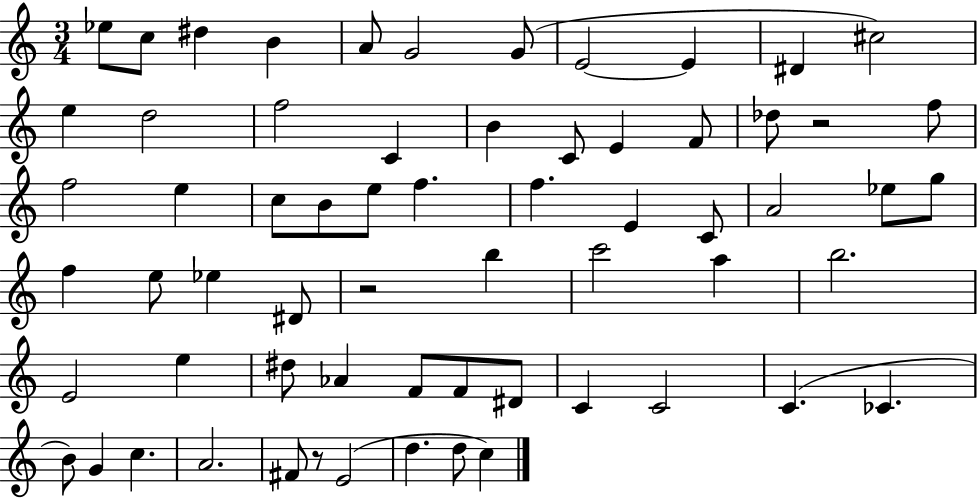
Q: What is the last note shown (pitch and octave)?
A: C5